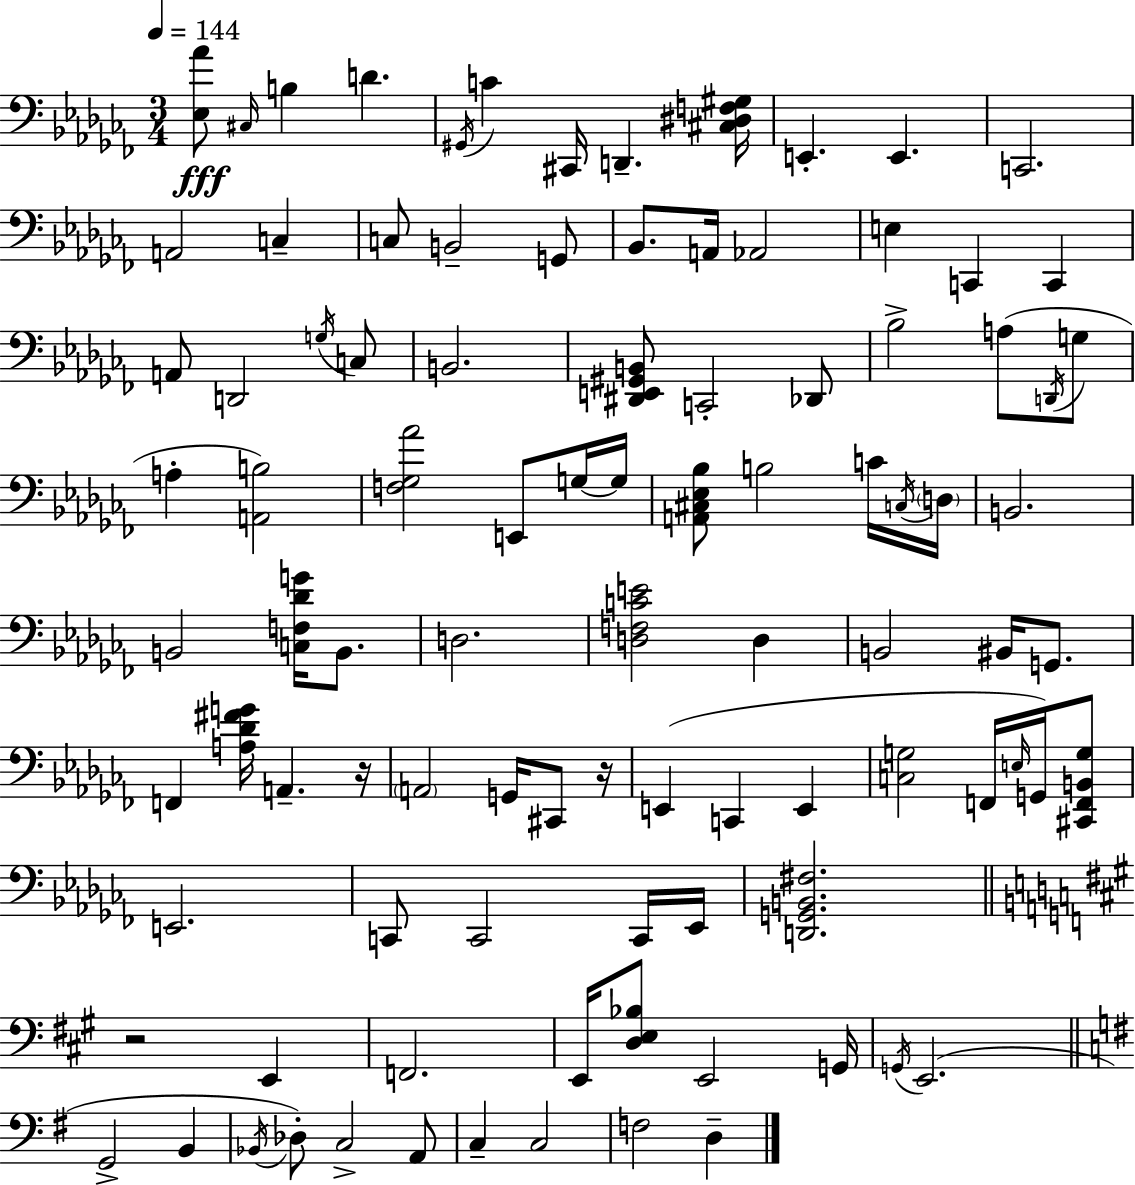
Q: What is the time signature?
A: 3/4